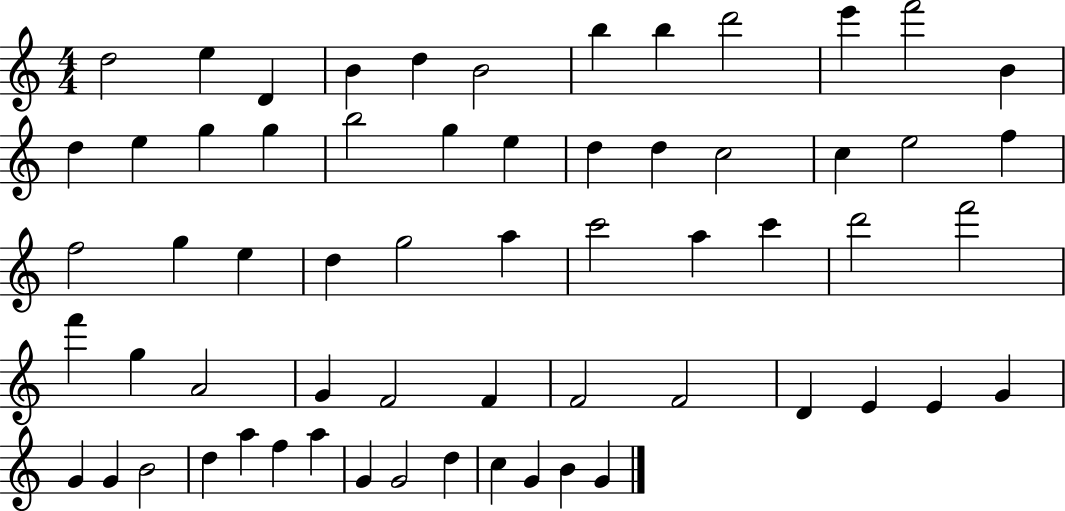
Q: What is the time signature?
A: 4/4